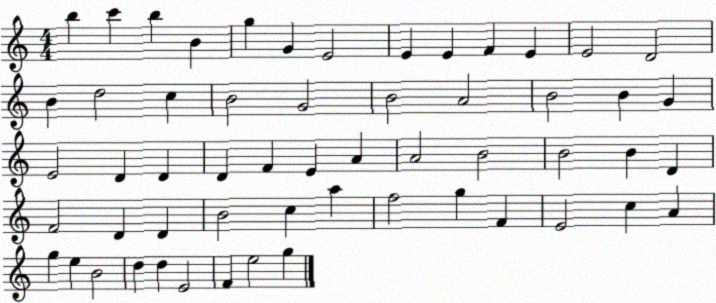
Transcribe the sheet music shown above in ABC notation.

X:1
T:
M:4/4
L:1/8
K:C
b2 c'2 b2 B2 | g2 G2 E4 | E2 E2 F2 E2 | E4 D4 |
B2 d4 c2 | B4 G4 | B4 A4 | B4 B2 G2 |
E4 D2 D2 | D2 F2 E2 A2 | A4 B4 | B4 B2 D2 |
F4 D2 D2 | B4 c2 a2 | f4 g2 F2 | E4 c2 A2 |
g2 e2 B4 | d2 d2 E4 | F2 e4 g2 |]